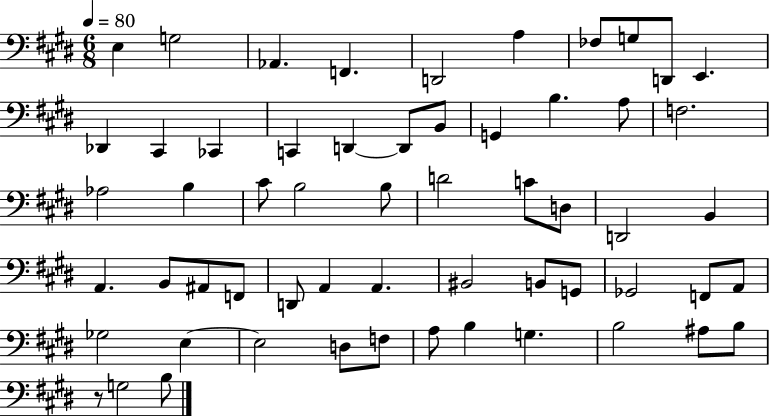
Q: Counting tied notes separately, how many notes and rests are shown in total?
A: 58